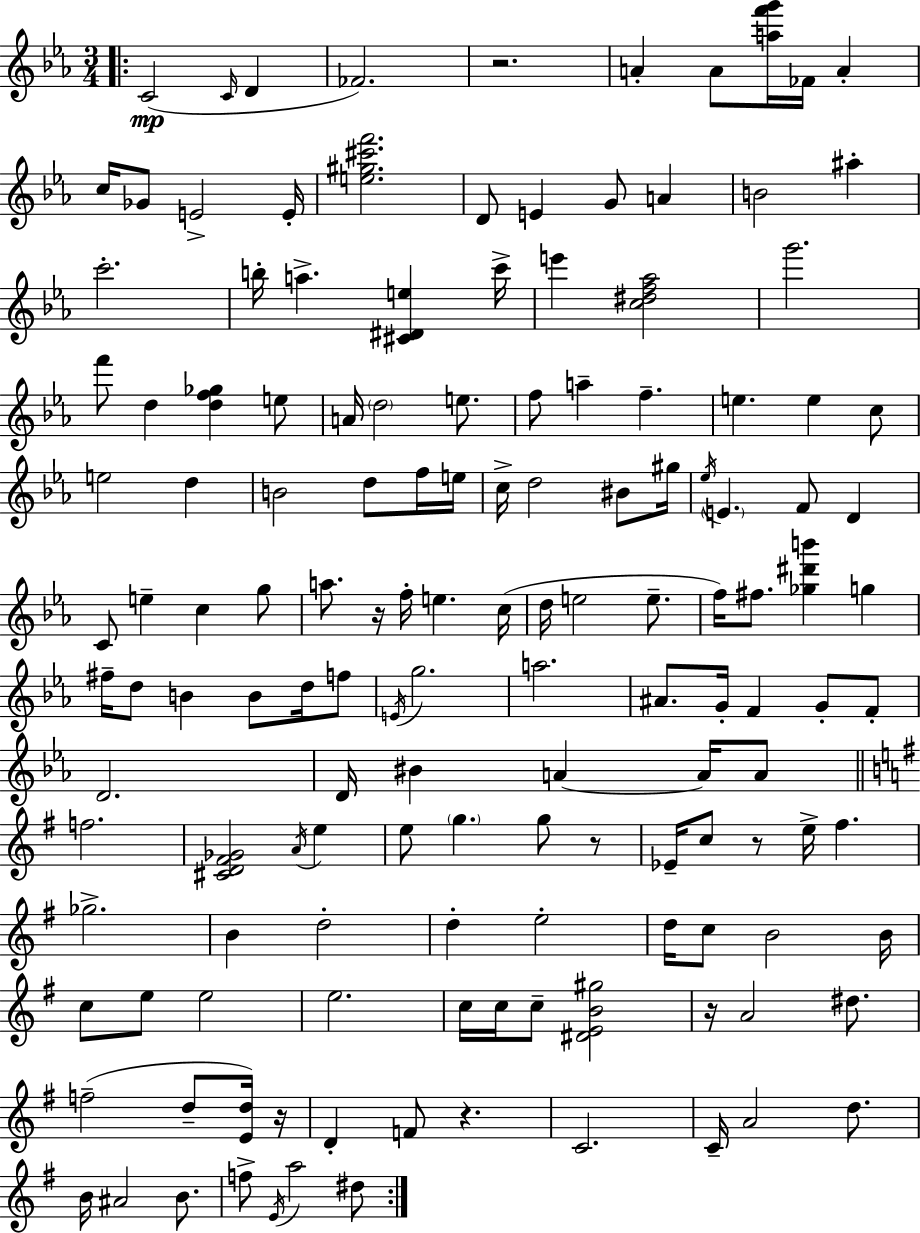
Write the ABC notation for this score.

X:1
T:
M:3/4
L:1/8
K:Cm
|: (!mp!C4 {C/2} D2 | _F6) | z6 | .=A2 =A [=af'g']/2 _F/2 .=A2 |
c/2 _G !accent!=E4 .=E/2 | [=e^g^c'f']6 | D =E2 G =A2 | =B4 .^a2 |
.c'6 | .=b/2 !accent!=a3 [^C^D=e]2 !accent!=c'/2 | =e'2 [c^dfa]4 | g'6 |
f' d2 [df_g]2 =e | =A/2 d4 =e3/2 | f !tenuto!=a2 !tenuto!f3 | =e3 =e2 c |
=e4 d2 | =B4 d f/2 =e/2 | !accent!c/2 d4 ^B ^g/2 | {/e/2} =E3 F D2 |
C !tenuto!=e2 c2 g | =a3/2 z/2 .f/2 =e3 (c/2 | d/2 =e4 !tenuto!=e3/2 | f/2) ^f3/2 [_g^d'=b']2 =g2 |
!tenuto!^f/2 d =B2 =B d/2 =f | {/=E/2} g6 | =a6 | ^A3/2 .G/2 F2 .G .F |
D6 | D/2 ^B2 =A2- =A/2 =A ||
K:G
=f6 | [^CDF_G]4 {/A/2} e2 | e g3 g z | !tenuto!_E/2 c z !accent!=e/2 f3 |
!accent!_g6 | B2 .d4 | .d2 .e4 | d/2 c B4 B/2 |
c e e4 | e6 | c/2 c/2 !tenuto!c [^DEB^g]4 | z/2 A4 ^d3/2 |
(!tenuto!=f4 !tenuto!d [Ed]/2) z/2 | .D2 =F z3 | C6 | !tenuto!C/2 A4 d3/2 |
B/2 ^A4 B3/2 | !accent!=f {/E/2} a4 ^d :|